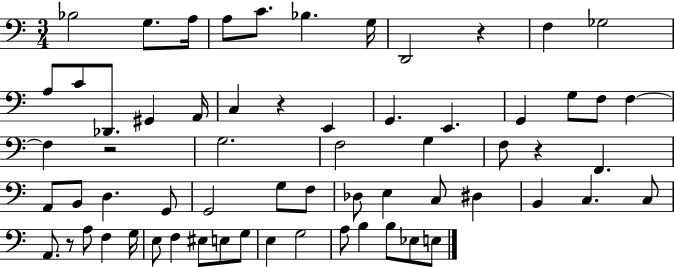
{
  \clef bass
  \numericTimeSignature
  \time 3/4
  \key c \major
  bes2 g8. a16 | a8 c'8. bes4. g16 | d,2 r4 | f4 ges2 | \break a8 c'8 des,8. gis,4 a,16 | c4 r4 e,4 | g,4. e,4. | g,4 g8 f8 f4~ | \break f4 r2 | g2. | f2 g4 | f8 r4 f,4. | \break a,8 b,8 d4. g,8 | g,2 g8 f8 | des8 e4 c8 dis4 | b,4 c4. c8 | \break a,8. r8 a8 f4 g16 | e8 f4 eis8 e8 g8 | e4 g2 | a8 b4 b8 ees8 e8 | \break \bar "|."
}